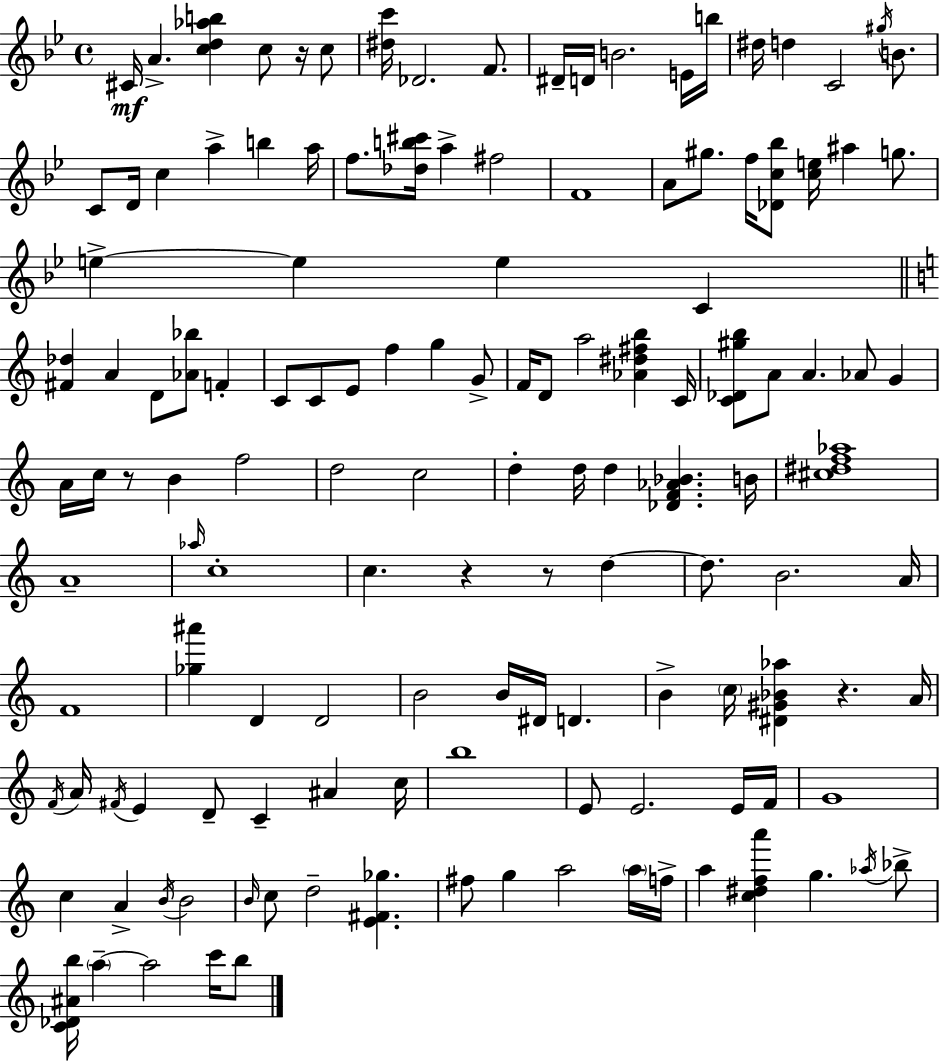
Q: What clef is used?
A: treble